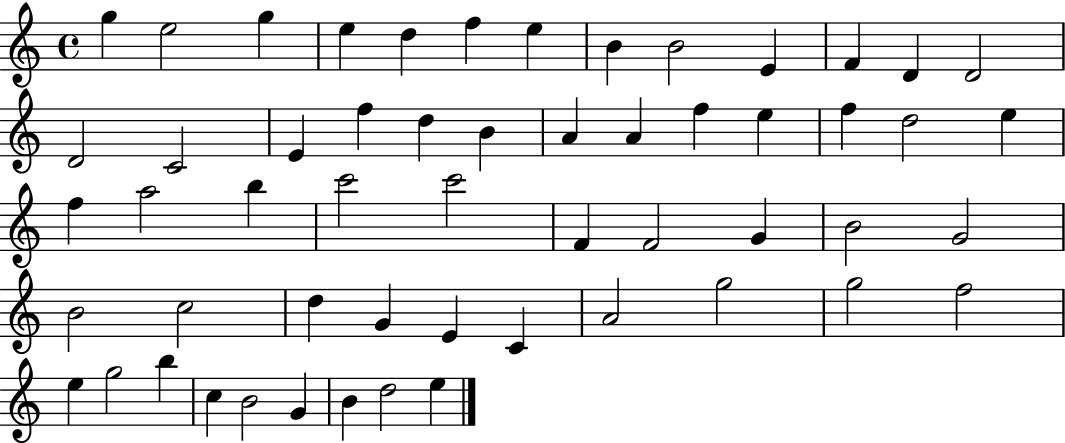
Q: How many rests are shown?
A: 0